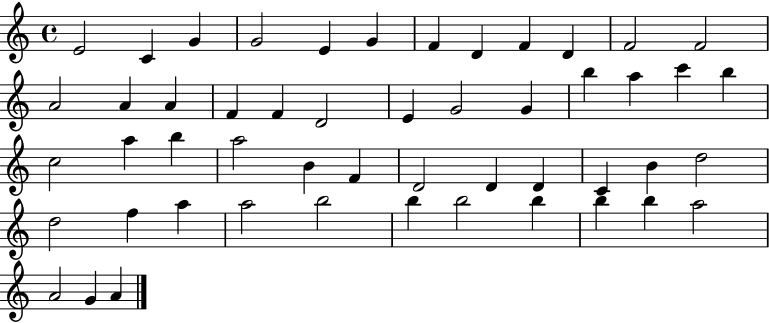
X:1
T:
M:C
L:1/8
K:C
E4 C2 G2 | G4 E2 G2 | F2 D2 F2 D2 | F4 F4 |
A4 A2 A2 | F2 F2 D4 | E2 G4 G2 | b2 a2 c'2 b2 |
c4 a2 b2 | a4 B2 F2 | D4 D2 D2 | C2 B2 d4 |
d4 f2 a2 | a4 b4 | b2 b4 b2 | b2 b2 a4 |
A4 G2 A2 |]